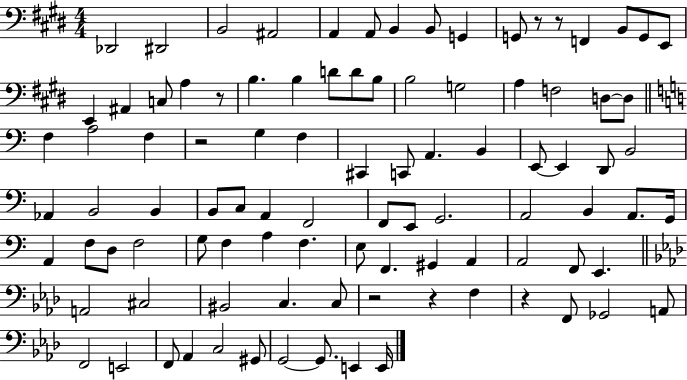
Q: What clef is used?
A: bass